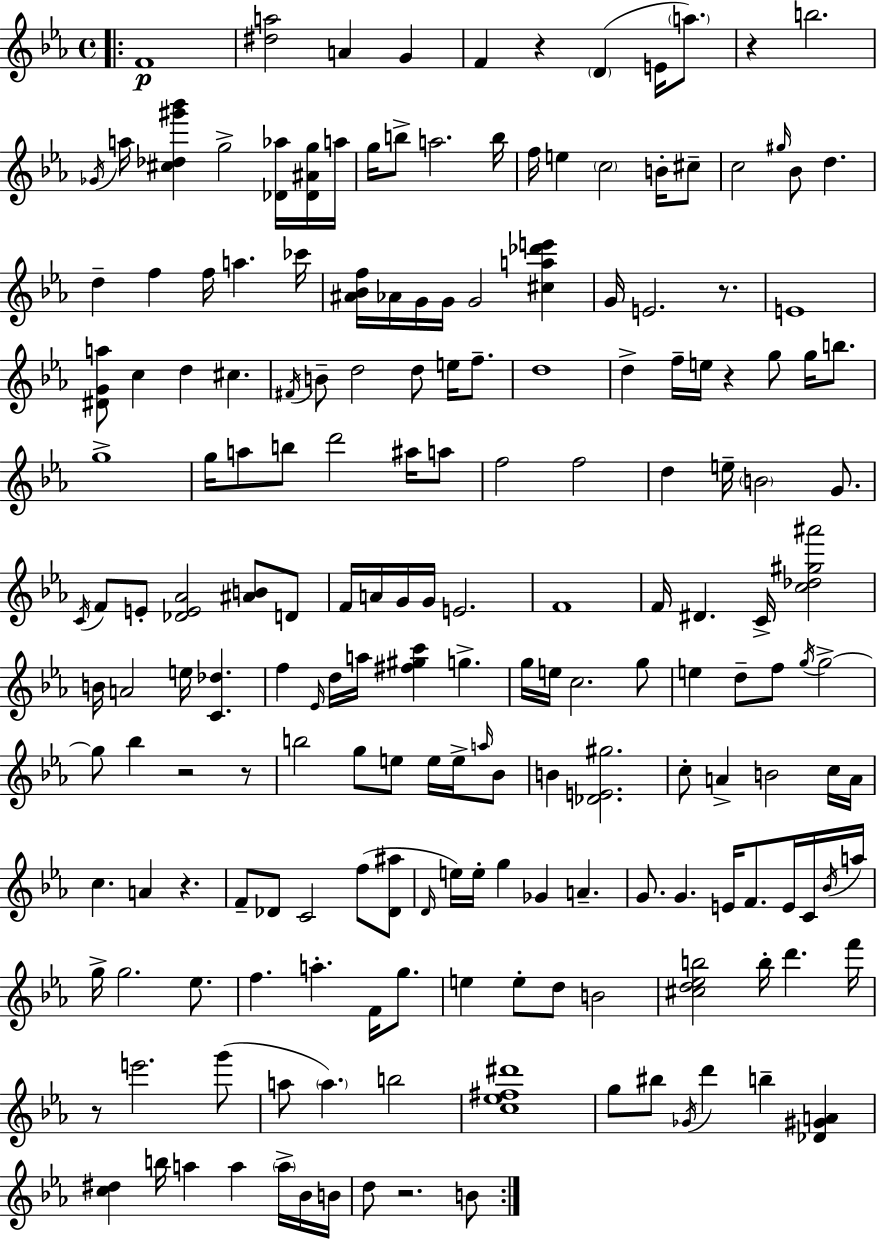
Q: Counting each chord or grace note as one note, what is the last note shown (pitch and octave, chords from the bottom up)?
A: B4